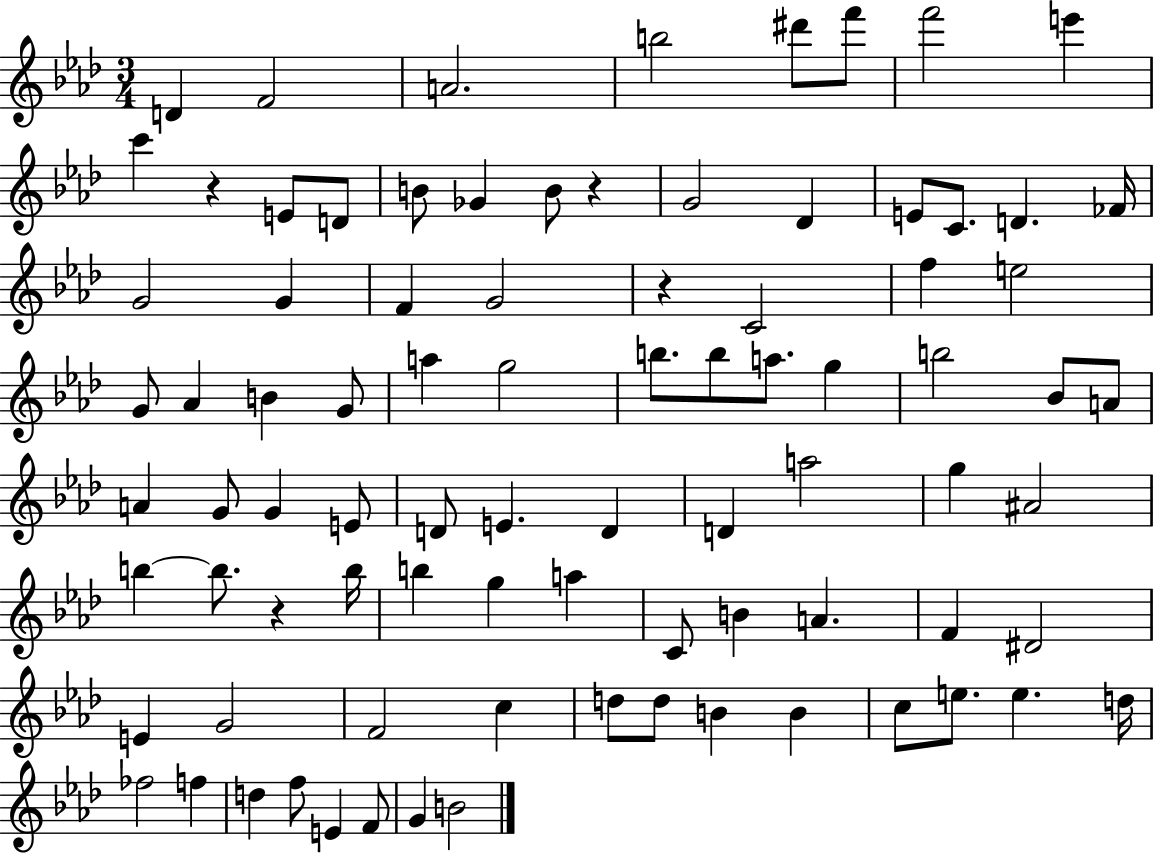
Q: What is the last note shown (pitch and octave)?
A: B4